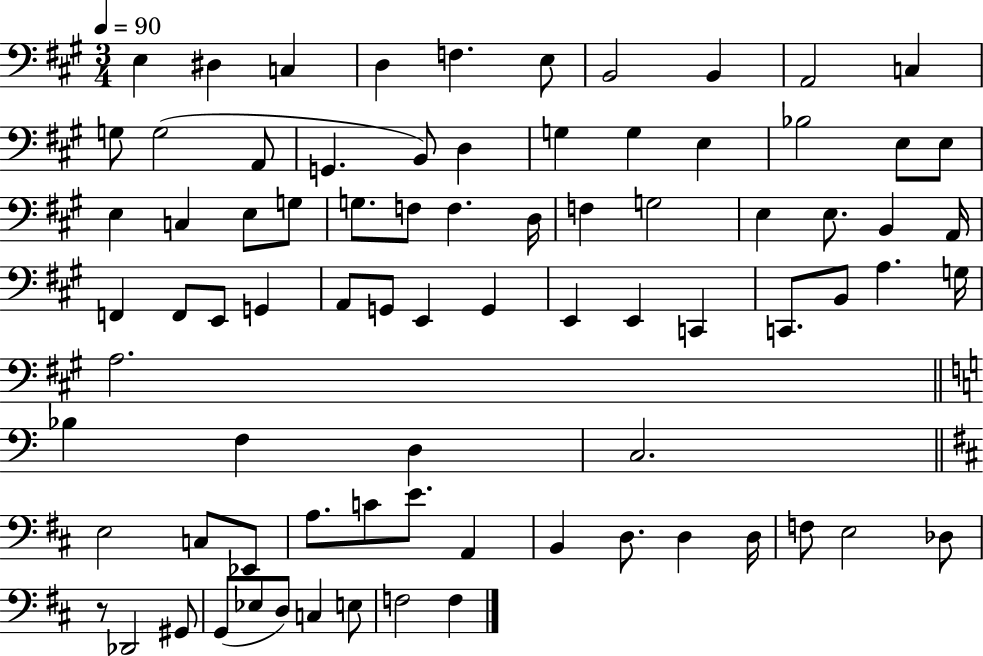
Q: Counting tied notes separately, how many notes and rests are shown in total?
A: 80